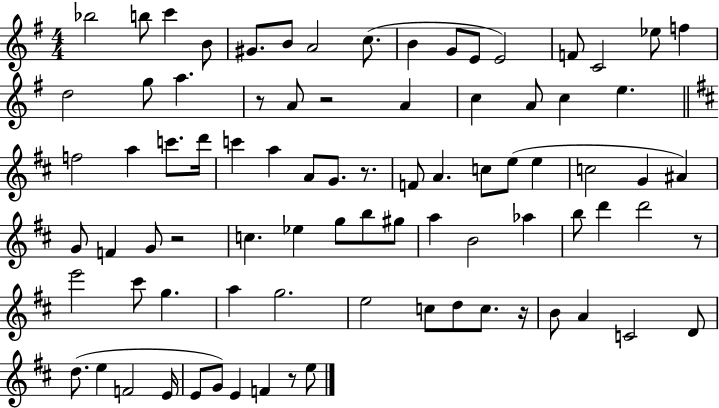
{
  \clef treble
  \numericTimeSignature
  \time 4/4
  \key g \major
  bes''2 b''8 c'''4 b'8 | gis'8. b'8 a'2 c''8.( | b'4 g'8 e'8 e'2) | f'8 c'2 ees''8 f''4 | \break d''2 g''8 a''4. | r8 a'8 r2 a'4 | c''4 a'8 c''4 e''4. | \bar "||" \break \key d \major f''2 a''4 c'''8. d'''16 | c'''4 a''4 a'8 g'8. r8. | f'8 a'4. c''8 e''8( e''4 | c''2 g'4 ais'4) | \break g'8 f'4 g'8 r2 | c''4. ees''4 g''8 b''8 gis''8 | a''4 b'2 aes''4 | b''8 d'''4 d'''2 r8 | \break e'''2 cis'''8 g''4. | a''4 g''2. | e''2 c''8 d''8 c''8. r16 | b'8 a'4 c'2 d'8 | \break d''8.( e''4 f'2 e'16 | e'8 g'8) e'4 f'4 r8 e''8 | \bar "|."
}